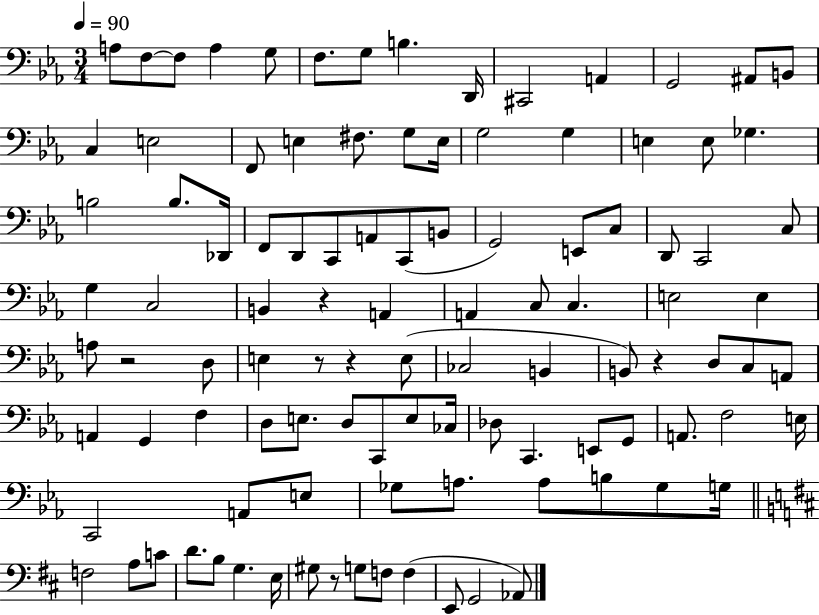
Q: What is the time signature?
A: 3/4